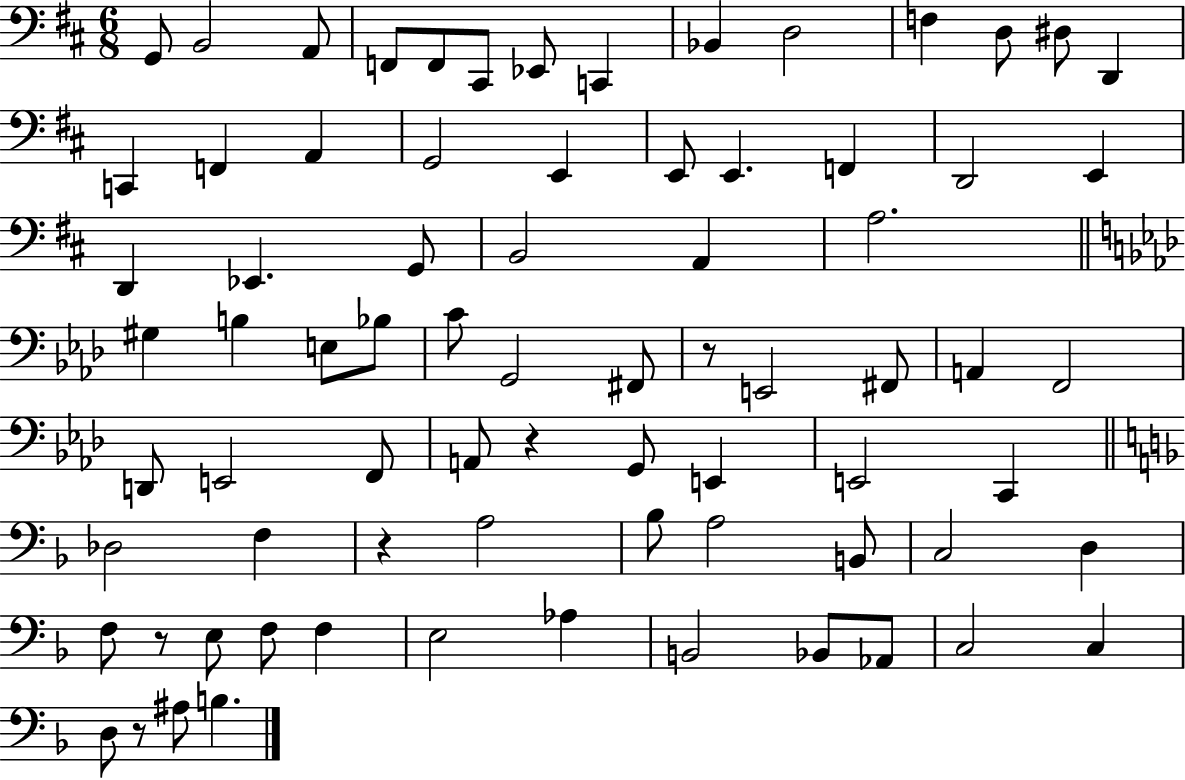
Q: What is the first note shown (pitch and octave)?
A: G2